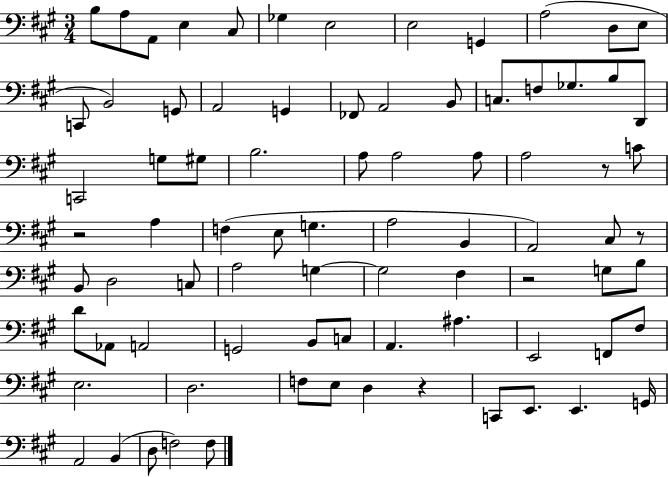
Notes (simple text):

B3/e A3/e A2/e E3/q C#3/e Gb3/q E3/h E3/h G2/q A3/h D3/e E3/e C2/e B2/h G2/e A2/h G2/q Fb2/e A2/h B2/e C3/e. F3/e Gb3/e. B3/e D2/e C2/h G3/e G#3/e B3/h. A3/e A3/h A3/e A3/h R/e C4/e R/h A3/q F3/q E3/e G3/q. A3/h B2/q A2/h C#3/e R/e B2/e D3/h C3/e A3/h G3/q G3/h F#3/q R/h G3/e B3/e D4/e Ab2/e A2/h G2/h B2/e C3/e A2/q. A#3/q. E2/h F2/e F#3/e E3/h. D3/h. F3/e E3/e D3/q R/q C2/e E2/e. E2/q. G2/s A2/h B2/q D3/e F3/h F3/e